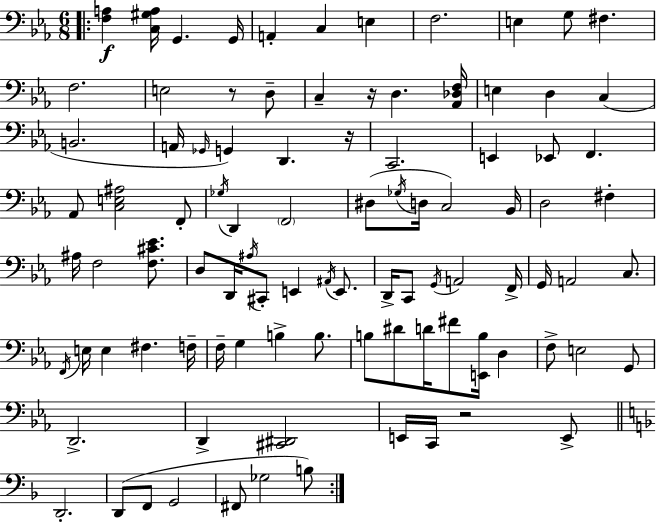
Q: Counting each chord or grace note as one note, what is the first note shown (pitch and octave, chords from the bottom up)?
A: [F3,A3]